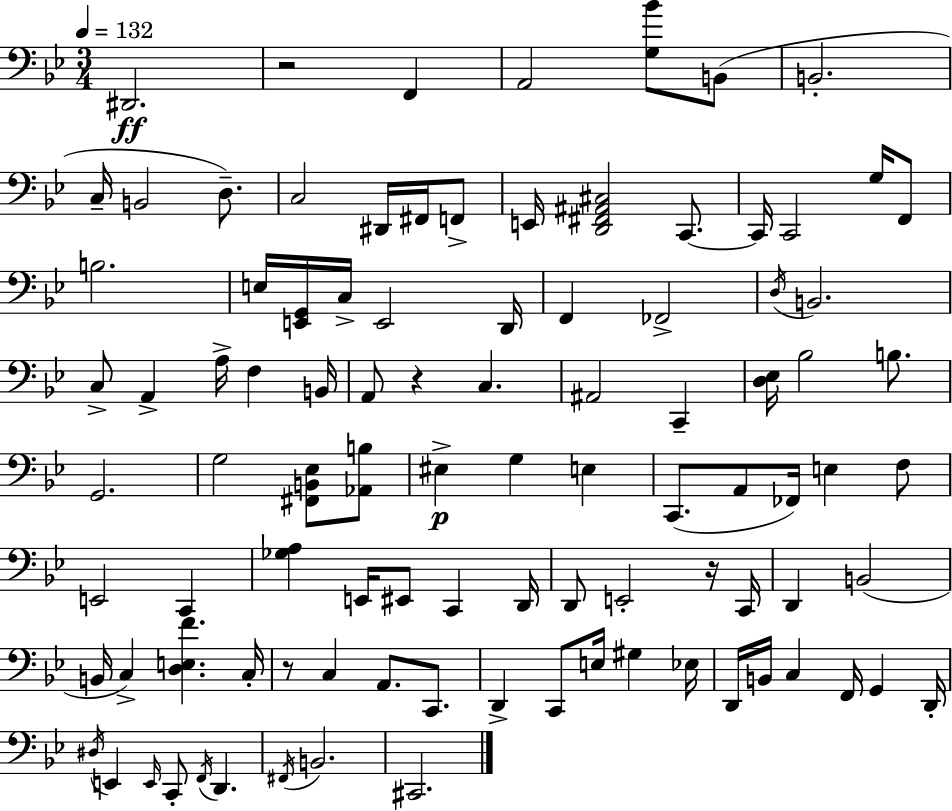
D#2/h. R/h F2/q A2/h [G3,Bb4]/e B2/e B2/h. C3/s B2/h D3/e. C3/h D#2/s F#2/s F2/e E2/s [D2,F#2,A#2,C#3]/h C2/e. C2/s C2/h G3/s F2/e B3/h. E3/s [E2,G2]/s C3/s E2/h D2/s F2/q Fb2/h {D3/s} B2/h. C3/e A2/q A3/s F3/q B2/s A2/e R/q C3/q. A#2/h C2/q [D3,Eb3]/s Bb3/h B3/e. G2/h. G3/h [F#2,B2,Eb3]/e [Ab2,B3]/e E#3/q G3/q E3/q C2/e. A2/e Fb2/s E3/q F3/e E2/h C2/q [Gb3,A3]/q E2/s E#2/e C2/q D2/s D2/e E2/h R/s C2/s D2/q B2/h B2/s C3/q [D3,E3,F4]/q. C3/s R/e C3/q A2/e. C2/e. D2/q C2/e E3/s G#3/q Eb3/s D2/s B2/s C3/q F2/s G2/q D2/s {D#3/s} E2/q {E2/s} C2/e {F2/s} D2/q. {F#2/s} B2/h. C#2/h.